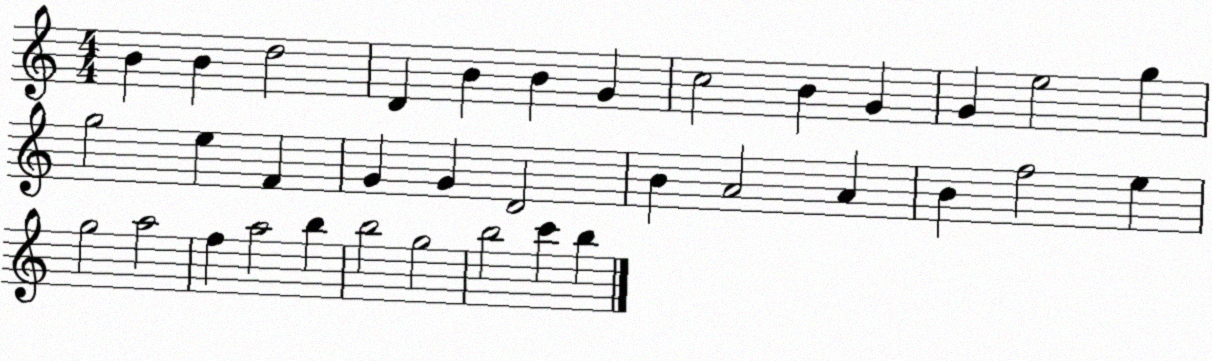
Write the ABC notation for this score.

X:1
T:
M:4/4
L:1/8
K:C
B2 B2 d4 | D2 B2 B2 G2 | c4 B2 G2 | G2 e4 g2 |
g4 e2 F2 | G2 G2 D4 | B2 A4 A2 | B2 f4 e2 |
g4 a4 | f2 a4 b2 | b4 g4 | b4 c'2 b2 |]